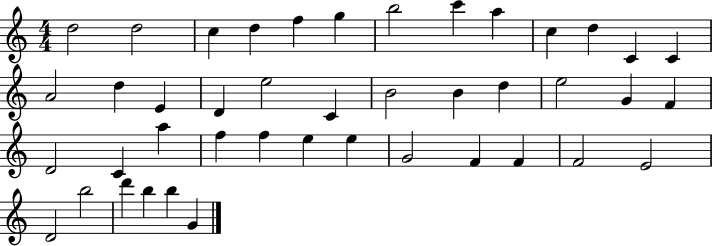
D5/h D5/h C5/q D5/q F5/q G5/q B5/h C6/q A5/q C5/q D5/q C4/q C4/q A4/h D5/q E4/q D4/q E5/h C4/q B4/h B4/q D5/q E5/h G4/q F4/q D4/h C4/q A5/q F5/q F5/q E5/q E5/q G4/h F4/q F4/q F4/h E4/h D4/h B5/h D6/q B5/q B5/q G4/q